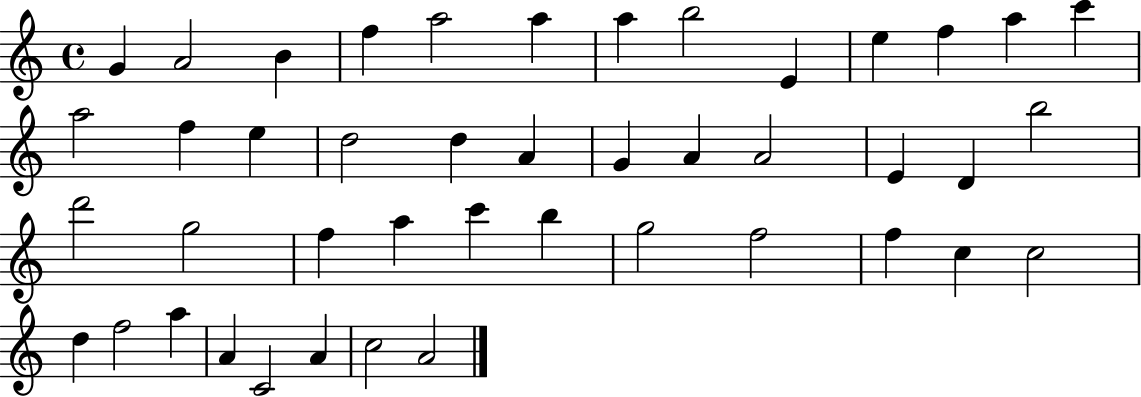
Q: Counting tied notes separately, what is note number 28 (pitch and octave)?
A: F5